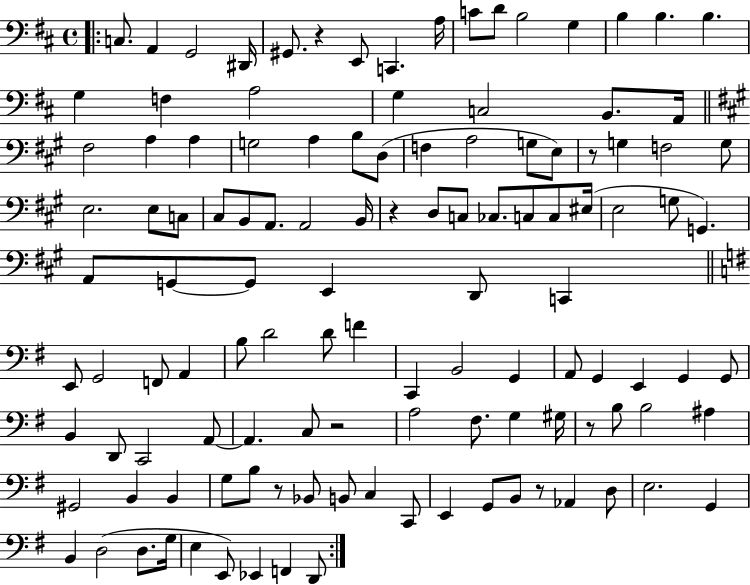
X:1
T:
M:C
L:1/8
K:D clef=bass
|: =C,3/2 A,,2 G,,4 ^D,,/2 | ^G,,3/2 z2 E,, =C,,3 A,/2 | =C D B,4 G,2 | B,2 B,3 B,3 |
G,2 =F,2 A,4 | G,2 =C,4 B,,3/2 A,,/2 ||
K:A clef=bass
F,4 A,2 A,2 | =G,4 A,2 B, (D, | =F,2 A,4 =G, E,) | z =G,2 =F,4 =G, |
E,6 E, =C, | C, B,, A,,3/2 A,,4 B,,/2 | z2 D, =C, _C,3/2 =C, =C, (^E,/2 | E,4 =G, =G,,3) |
A,, =G,,- =G,, E,,2 D,, =C,,2 ||
K:G clef=bass
E,, G,,4 =F,, A,,2 | B, D4 D =F2 | C,,2 B,,4 G,,2 | A,, G,,2 E,,2 G,,2 G,, |
B,,2 D,, C,,4 A,,- | A,,3 C, z4 | A,4 F,3/2 G,2 ^G,/2 | z B, B,4 ^A,2 |
^G,,4 B,,2 B,,2 | G, B, z _B,, =B,, C,2 C,, | E,,2 G,, B,, z _A,,2 D, | E,6 G,,2 |
B,,2 (D,4 D,3/2 G,/2 | E,2 E,,) _E,,2 =F,,2 D,, :|